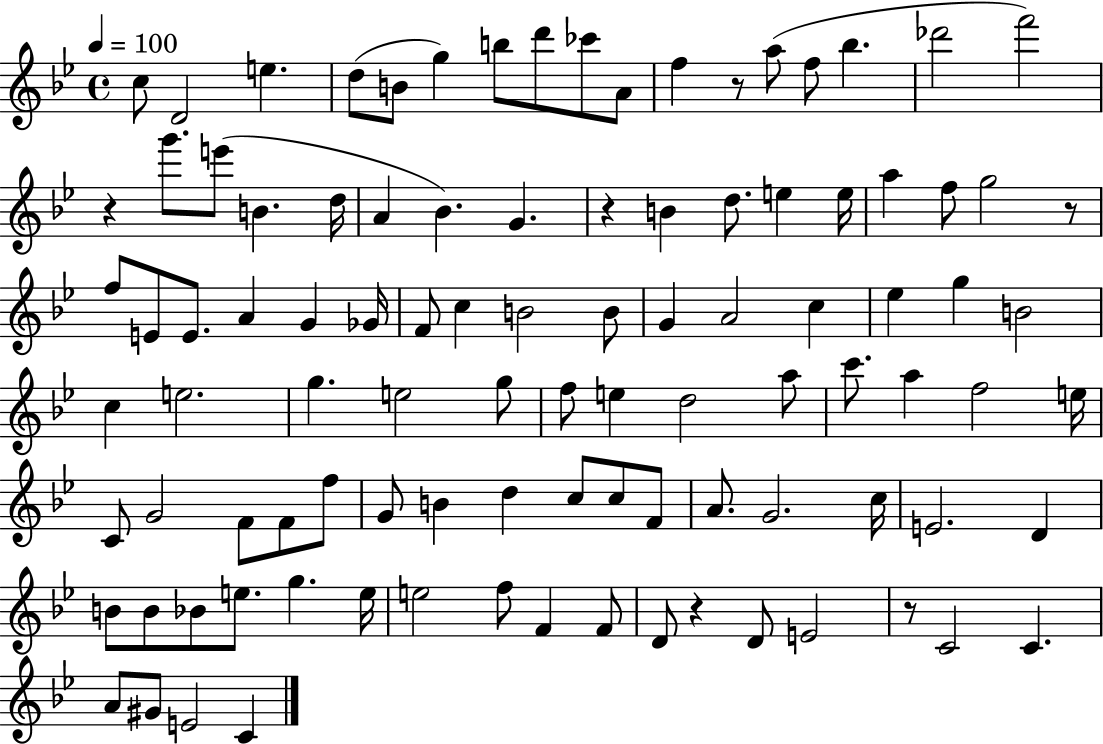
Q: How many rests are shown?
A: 6